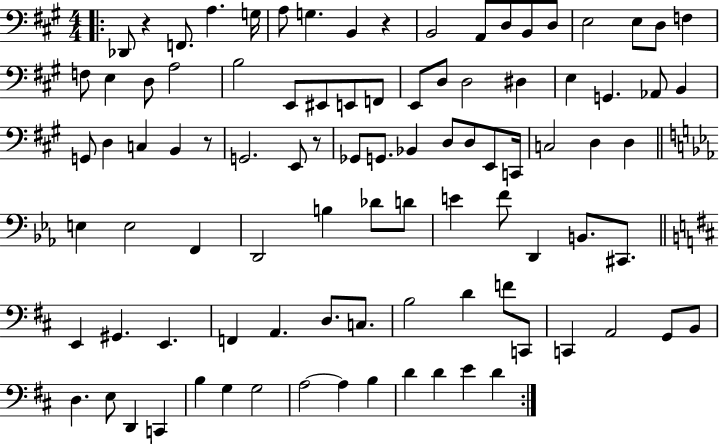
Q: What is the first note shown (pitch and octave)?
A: Db2